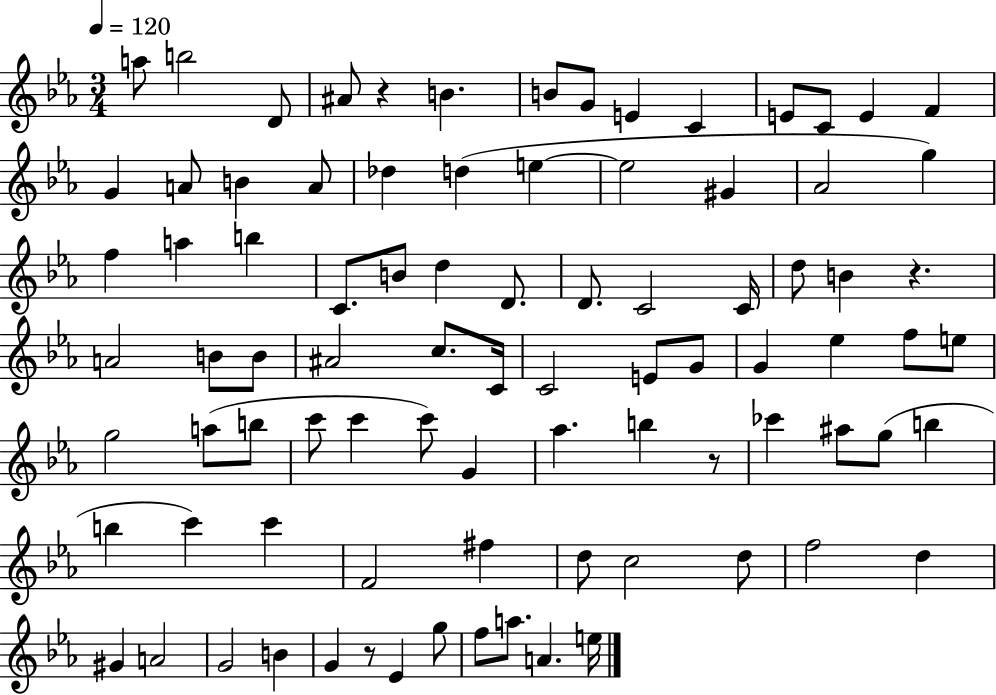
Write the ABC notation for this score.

X:1
T:
M:3/4
L:1/8
Q:1/4=120
K:Eb
=a =b4 D | ^A z2 =B3 | =B G =E2 C2 | =E C =E2 F2 |
G2 =A =B2 =A | _d2 (=d2 =e2- | =e4 ^G2 | A4 g2) |
f2 =a2 =b2 | C3/2 =B d2 D3/2 | D3/2 C4 C/2 | d =B2 z3 |
=A4 =B =B | ^A4 c3/2 C/2 | C4 =E G | G2 e2 f =e |
g4 (=a =b | c' c'2 c') G2 | a3 =b2 z | _c'2 ^a (g =b2 |
=b2 c'2) c'2 | F4 ^f2 | d c4 d | f4 d2 |
^G2 =A4 | G4 =B2 | G2 z E2 g | f =a3/2 =A3 =e/2 |]